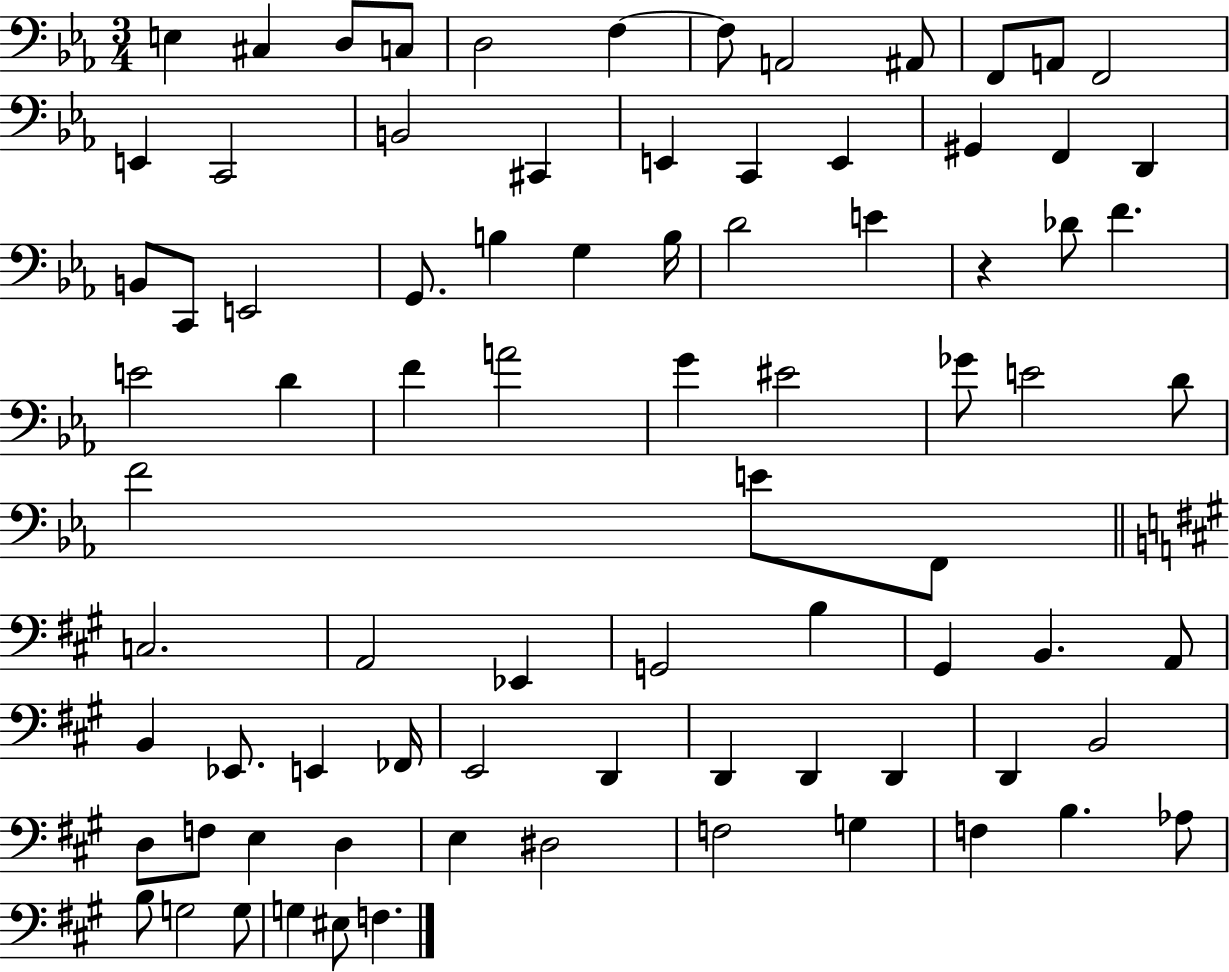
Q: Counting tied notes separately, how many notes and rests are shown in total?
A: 82